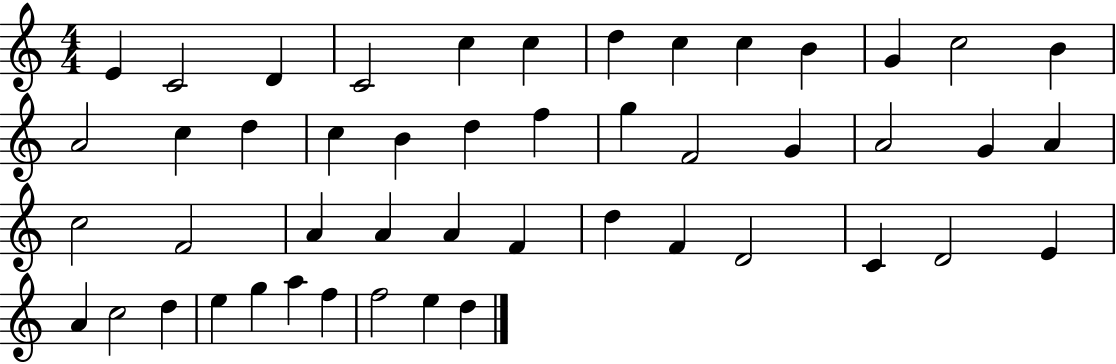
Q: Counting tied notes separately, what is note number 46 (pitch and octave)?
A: F5